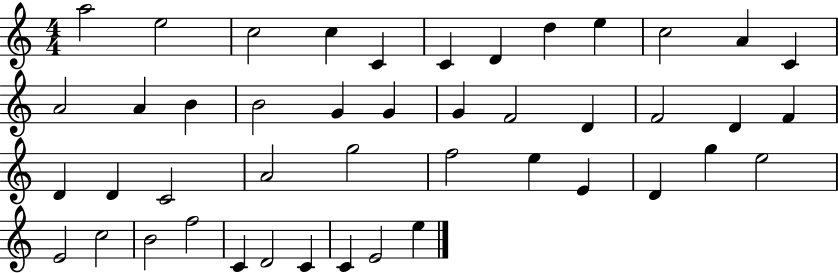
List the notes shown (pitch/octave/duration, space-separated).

A5/h E5/h C5/h C5/q C4/q C4/q D4/q D5/q E5/q C5/h A4/q C4/q A4/h A4/q B4/q B4/h G4/q G4/q G4/q F4/h D4/q F4/h D4/q F4/q D4/q D4/q C4/h A4/h G5/h F5/h E5/q E4/q D4/q G5/q E5/h E4/h C5/h B4/h F5/h C4/q D4/h C4/q C4/q E4/h E5/q